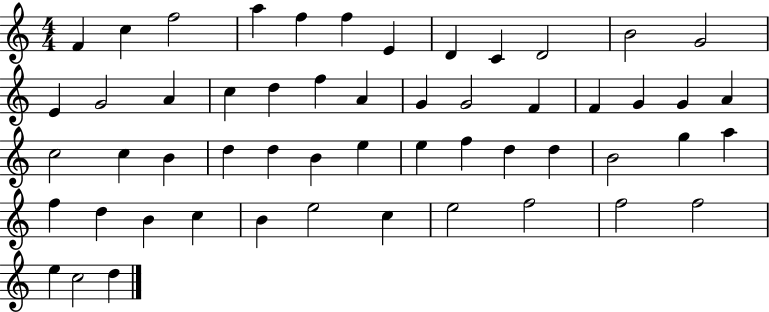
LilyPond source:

{
  \clef treble
  \numericTimeSignature
  \time 4/4
  \key c \major
  f'4 c''4 f''2 | a''4 f''4 f''4 e'4 | d'4 c'4 d'2 | b'2 g'2 | \break e'4 g'2 a'4 | c''4 d''4 f''4 a'4 | g'4 g'2 f'4 | f'4 g'4 g'4 a'4 | \break c''2 c''4 b'4 | d''4 d''4 b'4 e''4 | e''4 f''4 d''4 d''4 | b'2 g''4 a''4 | \break f''4 d''4 b'4 c''4 | b'4 e''2 c''4 | e''2 f''2 | f''2 f''2 | \break e''4 c''2 d''4 | \bar "|."
}